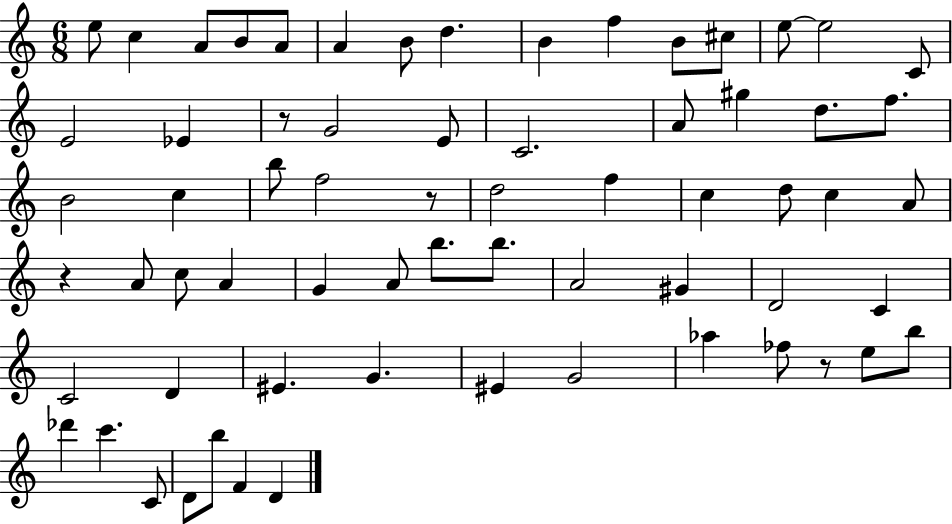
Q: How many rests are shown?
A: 4